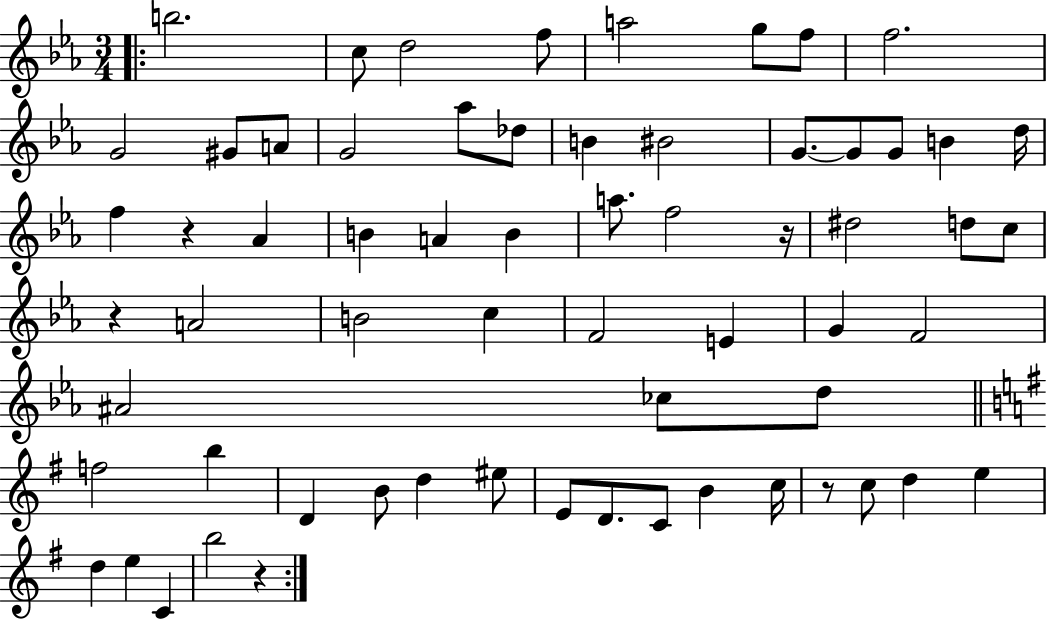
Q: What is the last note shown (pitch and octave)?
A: B5